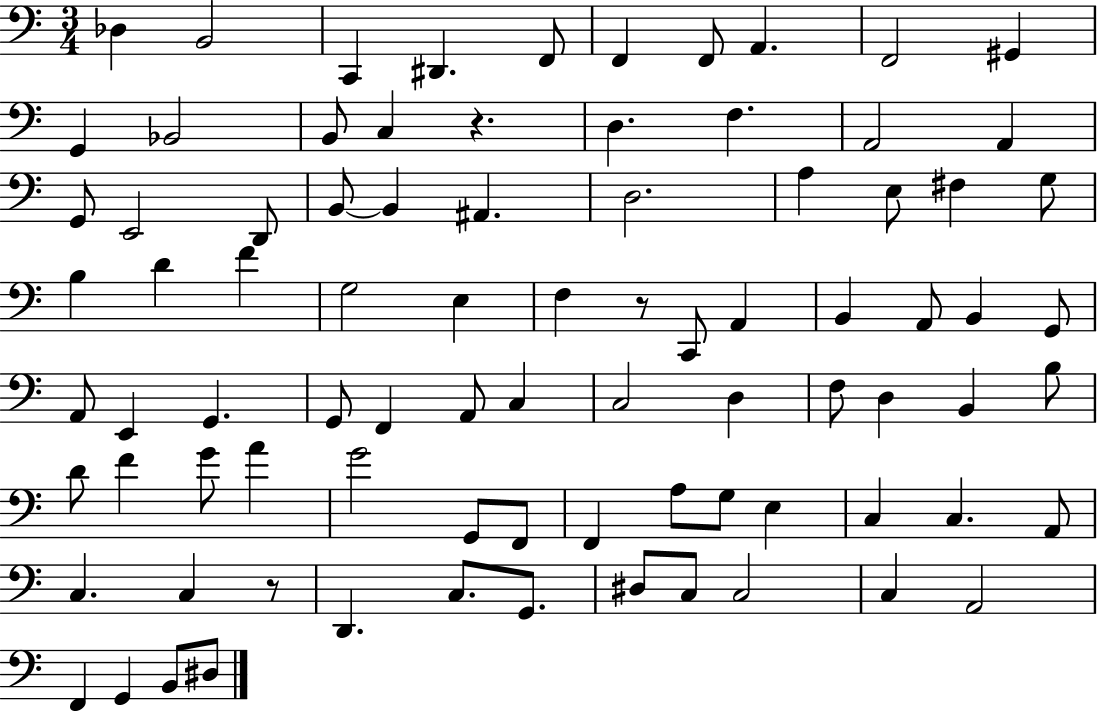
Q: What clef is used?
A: bass